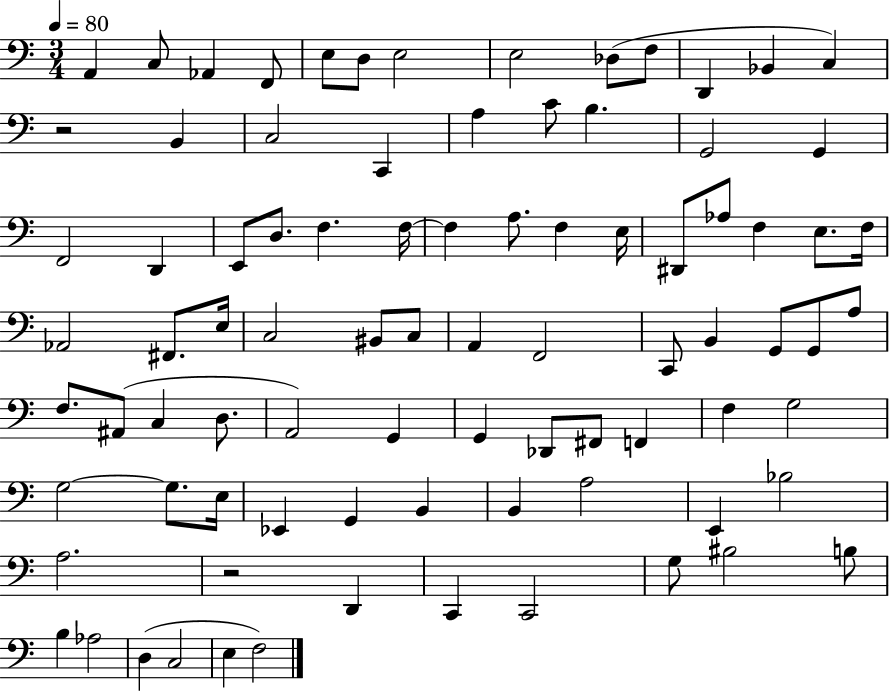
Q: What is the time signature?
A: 3/4